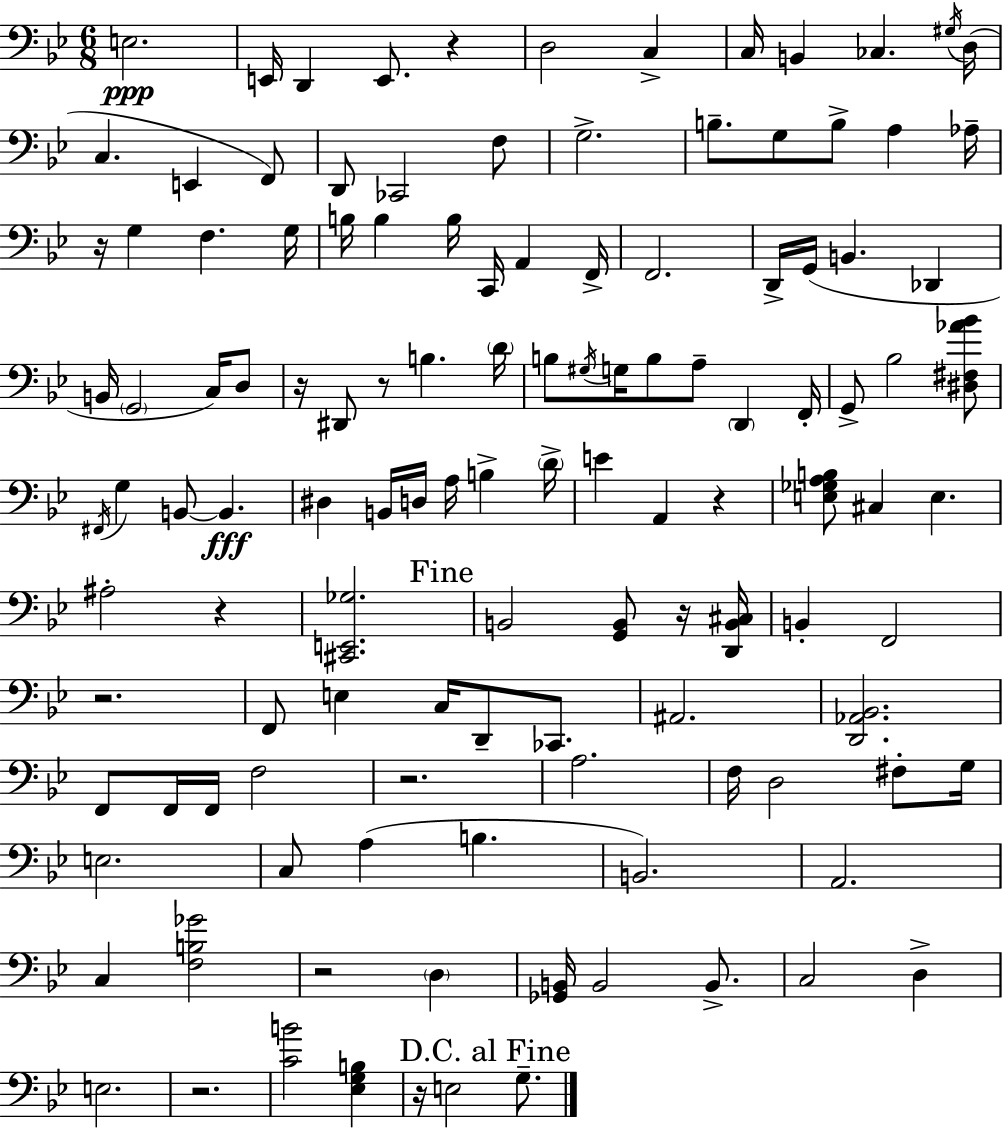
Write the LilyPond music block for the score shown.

{
  \clef bass
  \numericTimeSignature
  \time 6/8
  \key g \minor
  e2.\ppp | e,16 d,4 e,8. r4 | d2 c4-> | c16 b,4 ces4. \acciaccatura { gis16 }( d16 | \break c4. e,4 f,8) | d,8 ces,2 f8 | g2.-> | b8.-- g8 b8-> a4 aes16-- | \break r16 g4 f4. g16 | b16 b4 b16 c,16 a,4 f,16-> | f,2. | d,16-> g,16( b,4. des,4 | \break b,16 \parenthesize g,2 c16) d8 | r16 dis,8 r8 b4. \parenthesize d'16 | b8 \acciaccatura { gis16 } g16 b8 a8-- \parenthesize d,4 f,16-. | g,8-> bes2 <dis fis aes' bes'>8 | \break \acciaccatura { fis,16 } g4 b,8~ b,4.\fff | dis4 b,16 d16 a16 b4-> \parenthesize d'16-> | e'4 a,4 r4 | <e ges a b>8 cis4 e4. | \break ais2-. r4 | <cis, e, ges>2. | \once \override Score.RehearsalMark.break-visibility = #begin-of-line-invisible \once \override Score.RehearsalMark.self-alignment-X = #RIGHT \mark "Fine" b,2 <g, b,>8 r16 <d, b, cis>16 | b,4-. f,2 | \break r2. | f,8 e4 c16 d,8-- ces,8. | ais,2. | <d, aes, bes,>2. | \break f,8 f,16 f,16 f2 | r2. | a2. | f16 d2 fis8-. g16 | \break e2. | c8 a4( b4. | b,2.) | a,2. | \break c4 <f b ges'>2 | r2 \parenthesize d4 | <ges, b,>16 b,2 b,8.-> | c2 d4-> | \break e2. | r2. | <c' b'>2 <ees g b>4 | r16 e2 g8.-- | \break \once \override Score.RehearsalMark.break-visibility = #begin-of-line-invisible \once \override Score.RehearsalMark.self-alignment-X = #RIGHT \mark "D.C. al Fine" \bar "|."
}